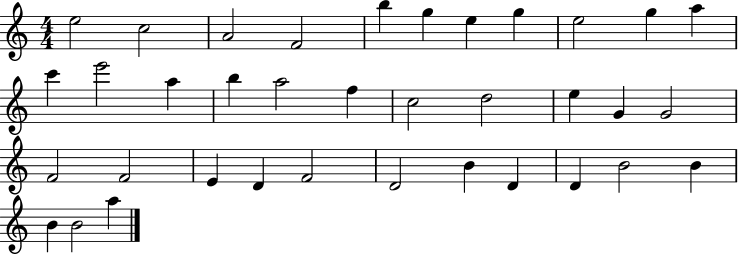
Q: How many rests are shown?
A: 0